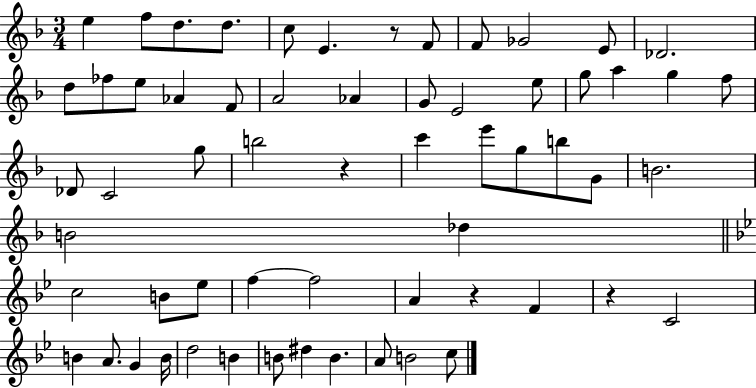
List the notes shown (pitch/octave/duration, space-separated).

E5/q F5/e D5/e. D5/e. C5/e E4/q. R/e F4/e F4/e Gb4/h E4/e Db4/h. D5/e Fb5/e E5/e Ab4/q F4/e A4/h Ab4/q G4/e E4/h E5/e G5/e A5/q G5/q F5/e Db4/e C4/h G5/e B5/h R/q C6/q E6/e G5/e B5/e G4/e B4/h. B4/h Db5/q C5/h B4/e Eb5/e F5/q F5/h A4/q R/q F4/q R/q C4/h B4/q A4/e. G4/q B4/s D5/h B4/q B4/e D#5/q B4/q. A4/e B4/h C5/e